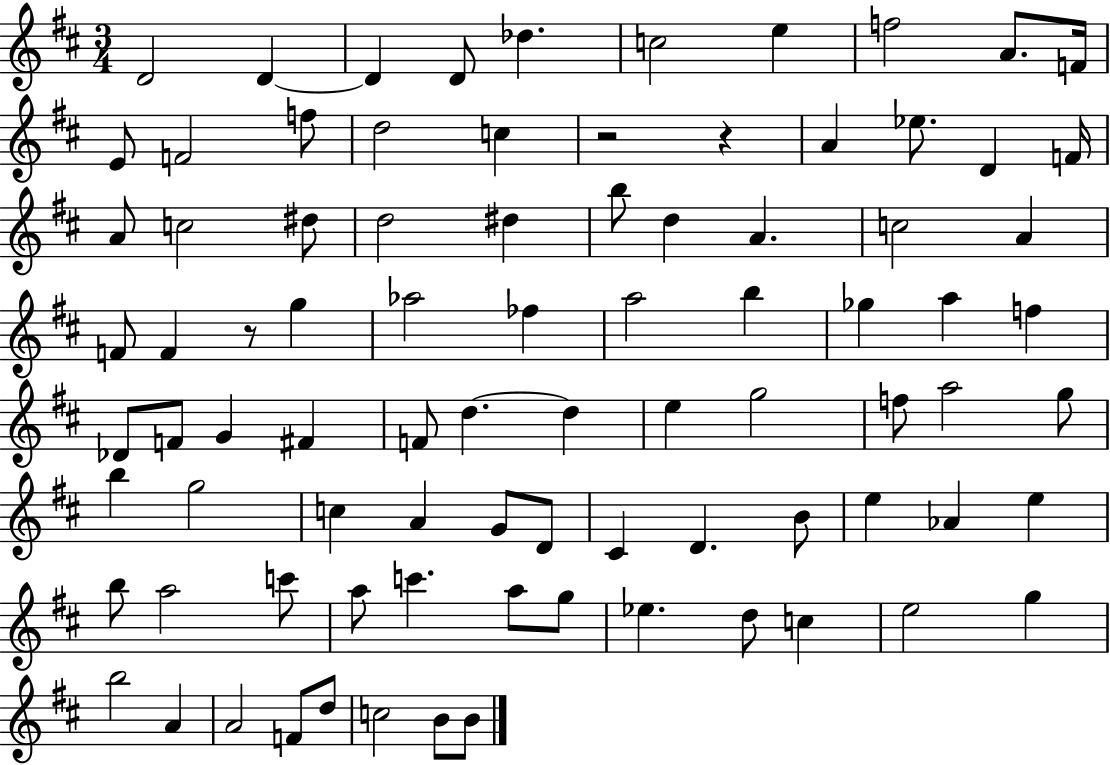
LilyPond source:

{
  \clef treble
  \numericTimeSignature
  \time 3/4
  \key d \major
  d'2 d'4~ | d'4 d'8 des''4. | c''2 e''4 | f''2 a'8. f'16 | \break e'8 f'2 f''8 | d''2 c''4 | r2 r4 | a'4 ees''8. d'4 f'16 | \break a'8 c''2 dis''8 | d''2 dis''4 | b''8 d''4 a'4. | c''2 a'4 | \break f'8 f'4 r8 g''4 | aes''2 fes''4 | a''2 b''4 | ges''4 a''4 f''4 | \break des'8 f'8 g'4 fis'4 | f'8 d''4.~ d''4 | e''4 g''2 | f''8 a''2 g''8 | \break b''4 g''2 | c''4 a'4 g'8 d'8 | cis'4 d'4. b'8 | e''4 aes'4 e''4 | \break b''8 a''2 c'''8 | a''8 c'''4. a''8 g''8 | ees''4. d''8 c''4 | e''2 g''4 | \break b''2 a'4 | a'2 f'8 d''8 | c''2 b'8 b'8 | \bar "|."
}